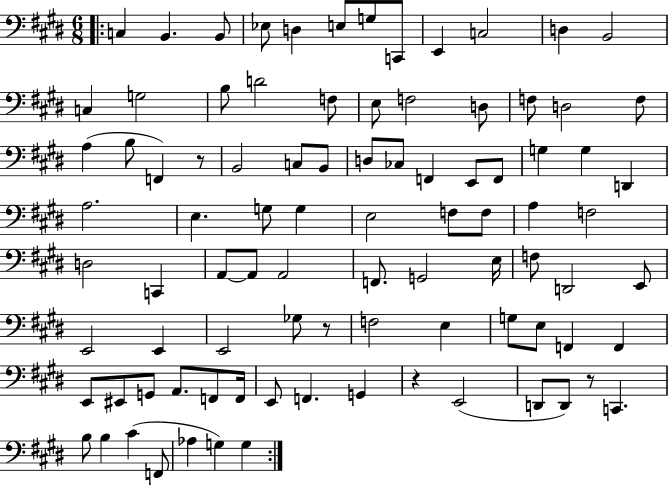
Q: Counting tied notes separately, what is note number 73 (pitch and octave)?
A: F2